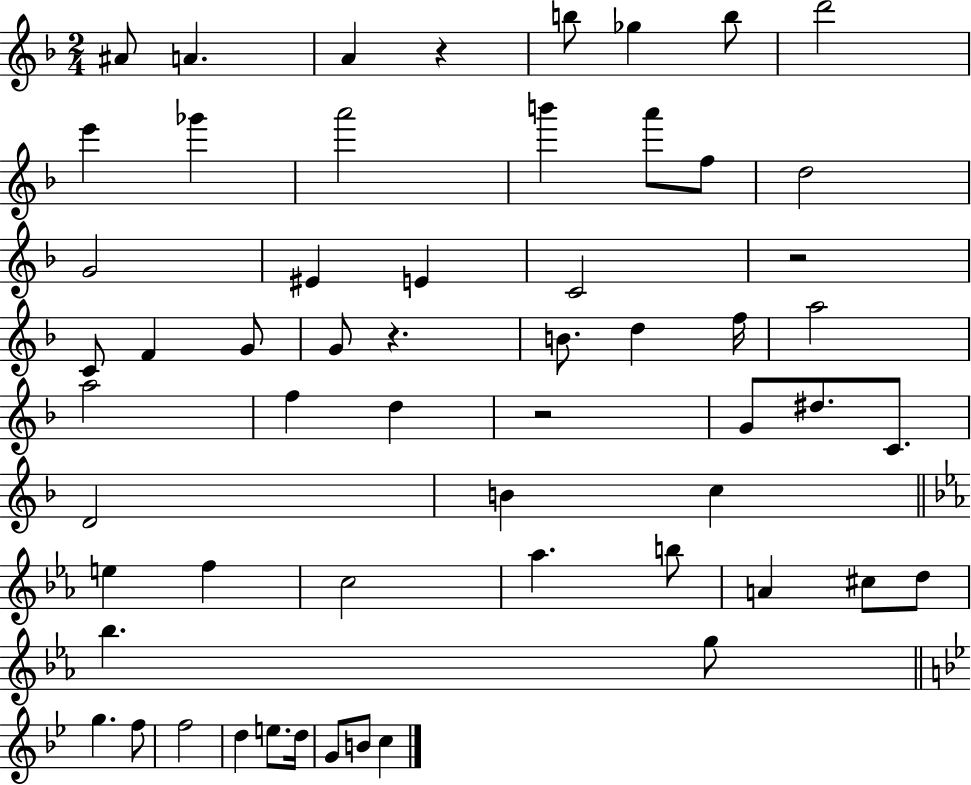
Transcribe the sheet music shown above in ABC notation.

X:1
T:
M:2/4
L:1/8
K:F
^A =A3 | A2 z2 | =b _g2 =b | d'4 |
e'2 _g'2 | a'4 | =b'2 a' f | d4 |
G4 | ^E2 =E2 | C4 | z4 |
C F2 G | G z3 | =B3/2 d2 f/2 | a4 |
a4 | f2 d2 | z4 | G ^d3/2 C3/2 |
D4 | =B2 c2 ||
K:Eb
=e2 f2 | c4 | a3 =b | =A2 ^c d |
b3 g ||
K:Gm
g3 f | f4 | d2 =e3/2 d/2 | G =B c2 |]